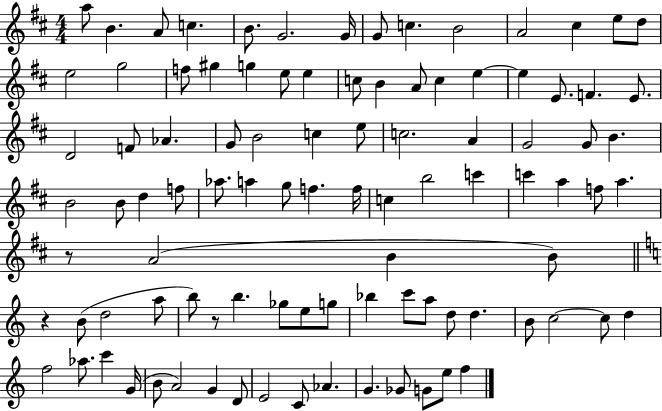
X:1
T:
M:4/4
L:1/8
K:D
a B3 A =c3 | B3/2 G6 G/2 | G =c3 B4 | A4 c2 e d |
e4 g4 | =f ^g2 =g2 e e2 | =c B2 A =c2 e2- | e2 E3/2 =F3 E3/2 |
D4 =F _A3 | G B4 =c2 e | =c6 A2 | G4 G B3 |
B4 B d2 =f | _a3/2 =a2 g =f3 =f/2 | =c2 b4 =c'2 | =c'2 a2 =f a3 |
z (A4 B2 B) ||
K:C
z2 (B d4 a | b) z b3 _g e =g | _b2 c' a d d3 | B c4- c d2 |
f4 _a3/2 c'2 (G/2 | B A4) G2 D | E4 C _A3 | G3 _G =G e f2 |]